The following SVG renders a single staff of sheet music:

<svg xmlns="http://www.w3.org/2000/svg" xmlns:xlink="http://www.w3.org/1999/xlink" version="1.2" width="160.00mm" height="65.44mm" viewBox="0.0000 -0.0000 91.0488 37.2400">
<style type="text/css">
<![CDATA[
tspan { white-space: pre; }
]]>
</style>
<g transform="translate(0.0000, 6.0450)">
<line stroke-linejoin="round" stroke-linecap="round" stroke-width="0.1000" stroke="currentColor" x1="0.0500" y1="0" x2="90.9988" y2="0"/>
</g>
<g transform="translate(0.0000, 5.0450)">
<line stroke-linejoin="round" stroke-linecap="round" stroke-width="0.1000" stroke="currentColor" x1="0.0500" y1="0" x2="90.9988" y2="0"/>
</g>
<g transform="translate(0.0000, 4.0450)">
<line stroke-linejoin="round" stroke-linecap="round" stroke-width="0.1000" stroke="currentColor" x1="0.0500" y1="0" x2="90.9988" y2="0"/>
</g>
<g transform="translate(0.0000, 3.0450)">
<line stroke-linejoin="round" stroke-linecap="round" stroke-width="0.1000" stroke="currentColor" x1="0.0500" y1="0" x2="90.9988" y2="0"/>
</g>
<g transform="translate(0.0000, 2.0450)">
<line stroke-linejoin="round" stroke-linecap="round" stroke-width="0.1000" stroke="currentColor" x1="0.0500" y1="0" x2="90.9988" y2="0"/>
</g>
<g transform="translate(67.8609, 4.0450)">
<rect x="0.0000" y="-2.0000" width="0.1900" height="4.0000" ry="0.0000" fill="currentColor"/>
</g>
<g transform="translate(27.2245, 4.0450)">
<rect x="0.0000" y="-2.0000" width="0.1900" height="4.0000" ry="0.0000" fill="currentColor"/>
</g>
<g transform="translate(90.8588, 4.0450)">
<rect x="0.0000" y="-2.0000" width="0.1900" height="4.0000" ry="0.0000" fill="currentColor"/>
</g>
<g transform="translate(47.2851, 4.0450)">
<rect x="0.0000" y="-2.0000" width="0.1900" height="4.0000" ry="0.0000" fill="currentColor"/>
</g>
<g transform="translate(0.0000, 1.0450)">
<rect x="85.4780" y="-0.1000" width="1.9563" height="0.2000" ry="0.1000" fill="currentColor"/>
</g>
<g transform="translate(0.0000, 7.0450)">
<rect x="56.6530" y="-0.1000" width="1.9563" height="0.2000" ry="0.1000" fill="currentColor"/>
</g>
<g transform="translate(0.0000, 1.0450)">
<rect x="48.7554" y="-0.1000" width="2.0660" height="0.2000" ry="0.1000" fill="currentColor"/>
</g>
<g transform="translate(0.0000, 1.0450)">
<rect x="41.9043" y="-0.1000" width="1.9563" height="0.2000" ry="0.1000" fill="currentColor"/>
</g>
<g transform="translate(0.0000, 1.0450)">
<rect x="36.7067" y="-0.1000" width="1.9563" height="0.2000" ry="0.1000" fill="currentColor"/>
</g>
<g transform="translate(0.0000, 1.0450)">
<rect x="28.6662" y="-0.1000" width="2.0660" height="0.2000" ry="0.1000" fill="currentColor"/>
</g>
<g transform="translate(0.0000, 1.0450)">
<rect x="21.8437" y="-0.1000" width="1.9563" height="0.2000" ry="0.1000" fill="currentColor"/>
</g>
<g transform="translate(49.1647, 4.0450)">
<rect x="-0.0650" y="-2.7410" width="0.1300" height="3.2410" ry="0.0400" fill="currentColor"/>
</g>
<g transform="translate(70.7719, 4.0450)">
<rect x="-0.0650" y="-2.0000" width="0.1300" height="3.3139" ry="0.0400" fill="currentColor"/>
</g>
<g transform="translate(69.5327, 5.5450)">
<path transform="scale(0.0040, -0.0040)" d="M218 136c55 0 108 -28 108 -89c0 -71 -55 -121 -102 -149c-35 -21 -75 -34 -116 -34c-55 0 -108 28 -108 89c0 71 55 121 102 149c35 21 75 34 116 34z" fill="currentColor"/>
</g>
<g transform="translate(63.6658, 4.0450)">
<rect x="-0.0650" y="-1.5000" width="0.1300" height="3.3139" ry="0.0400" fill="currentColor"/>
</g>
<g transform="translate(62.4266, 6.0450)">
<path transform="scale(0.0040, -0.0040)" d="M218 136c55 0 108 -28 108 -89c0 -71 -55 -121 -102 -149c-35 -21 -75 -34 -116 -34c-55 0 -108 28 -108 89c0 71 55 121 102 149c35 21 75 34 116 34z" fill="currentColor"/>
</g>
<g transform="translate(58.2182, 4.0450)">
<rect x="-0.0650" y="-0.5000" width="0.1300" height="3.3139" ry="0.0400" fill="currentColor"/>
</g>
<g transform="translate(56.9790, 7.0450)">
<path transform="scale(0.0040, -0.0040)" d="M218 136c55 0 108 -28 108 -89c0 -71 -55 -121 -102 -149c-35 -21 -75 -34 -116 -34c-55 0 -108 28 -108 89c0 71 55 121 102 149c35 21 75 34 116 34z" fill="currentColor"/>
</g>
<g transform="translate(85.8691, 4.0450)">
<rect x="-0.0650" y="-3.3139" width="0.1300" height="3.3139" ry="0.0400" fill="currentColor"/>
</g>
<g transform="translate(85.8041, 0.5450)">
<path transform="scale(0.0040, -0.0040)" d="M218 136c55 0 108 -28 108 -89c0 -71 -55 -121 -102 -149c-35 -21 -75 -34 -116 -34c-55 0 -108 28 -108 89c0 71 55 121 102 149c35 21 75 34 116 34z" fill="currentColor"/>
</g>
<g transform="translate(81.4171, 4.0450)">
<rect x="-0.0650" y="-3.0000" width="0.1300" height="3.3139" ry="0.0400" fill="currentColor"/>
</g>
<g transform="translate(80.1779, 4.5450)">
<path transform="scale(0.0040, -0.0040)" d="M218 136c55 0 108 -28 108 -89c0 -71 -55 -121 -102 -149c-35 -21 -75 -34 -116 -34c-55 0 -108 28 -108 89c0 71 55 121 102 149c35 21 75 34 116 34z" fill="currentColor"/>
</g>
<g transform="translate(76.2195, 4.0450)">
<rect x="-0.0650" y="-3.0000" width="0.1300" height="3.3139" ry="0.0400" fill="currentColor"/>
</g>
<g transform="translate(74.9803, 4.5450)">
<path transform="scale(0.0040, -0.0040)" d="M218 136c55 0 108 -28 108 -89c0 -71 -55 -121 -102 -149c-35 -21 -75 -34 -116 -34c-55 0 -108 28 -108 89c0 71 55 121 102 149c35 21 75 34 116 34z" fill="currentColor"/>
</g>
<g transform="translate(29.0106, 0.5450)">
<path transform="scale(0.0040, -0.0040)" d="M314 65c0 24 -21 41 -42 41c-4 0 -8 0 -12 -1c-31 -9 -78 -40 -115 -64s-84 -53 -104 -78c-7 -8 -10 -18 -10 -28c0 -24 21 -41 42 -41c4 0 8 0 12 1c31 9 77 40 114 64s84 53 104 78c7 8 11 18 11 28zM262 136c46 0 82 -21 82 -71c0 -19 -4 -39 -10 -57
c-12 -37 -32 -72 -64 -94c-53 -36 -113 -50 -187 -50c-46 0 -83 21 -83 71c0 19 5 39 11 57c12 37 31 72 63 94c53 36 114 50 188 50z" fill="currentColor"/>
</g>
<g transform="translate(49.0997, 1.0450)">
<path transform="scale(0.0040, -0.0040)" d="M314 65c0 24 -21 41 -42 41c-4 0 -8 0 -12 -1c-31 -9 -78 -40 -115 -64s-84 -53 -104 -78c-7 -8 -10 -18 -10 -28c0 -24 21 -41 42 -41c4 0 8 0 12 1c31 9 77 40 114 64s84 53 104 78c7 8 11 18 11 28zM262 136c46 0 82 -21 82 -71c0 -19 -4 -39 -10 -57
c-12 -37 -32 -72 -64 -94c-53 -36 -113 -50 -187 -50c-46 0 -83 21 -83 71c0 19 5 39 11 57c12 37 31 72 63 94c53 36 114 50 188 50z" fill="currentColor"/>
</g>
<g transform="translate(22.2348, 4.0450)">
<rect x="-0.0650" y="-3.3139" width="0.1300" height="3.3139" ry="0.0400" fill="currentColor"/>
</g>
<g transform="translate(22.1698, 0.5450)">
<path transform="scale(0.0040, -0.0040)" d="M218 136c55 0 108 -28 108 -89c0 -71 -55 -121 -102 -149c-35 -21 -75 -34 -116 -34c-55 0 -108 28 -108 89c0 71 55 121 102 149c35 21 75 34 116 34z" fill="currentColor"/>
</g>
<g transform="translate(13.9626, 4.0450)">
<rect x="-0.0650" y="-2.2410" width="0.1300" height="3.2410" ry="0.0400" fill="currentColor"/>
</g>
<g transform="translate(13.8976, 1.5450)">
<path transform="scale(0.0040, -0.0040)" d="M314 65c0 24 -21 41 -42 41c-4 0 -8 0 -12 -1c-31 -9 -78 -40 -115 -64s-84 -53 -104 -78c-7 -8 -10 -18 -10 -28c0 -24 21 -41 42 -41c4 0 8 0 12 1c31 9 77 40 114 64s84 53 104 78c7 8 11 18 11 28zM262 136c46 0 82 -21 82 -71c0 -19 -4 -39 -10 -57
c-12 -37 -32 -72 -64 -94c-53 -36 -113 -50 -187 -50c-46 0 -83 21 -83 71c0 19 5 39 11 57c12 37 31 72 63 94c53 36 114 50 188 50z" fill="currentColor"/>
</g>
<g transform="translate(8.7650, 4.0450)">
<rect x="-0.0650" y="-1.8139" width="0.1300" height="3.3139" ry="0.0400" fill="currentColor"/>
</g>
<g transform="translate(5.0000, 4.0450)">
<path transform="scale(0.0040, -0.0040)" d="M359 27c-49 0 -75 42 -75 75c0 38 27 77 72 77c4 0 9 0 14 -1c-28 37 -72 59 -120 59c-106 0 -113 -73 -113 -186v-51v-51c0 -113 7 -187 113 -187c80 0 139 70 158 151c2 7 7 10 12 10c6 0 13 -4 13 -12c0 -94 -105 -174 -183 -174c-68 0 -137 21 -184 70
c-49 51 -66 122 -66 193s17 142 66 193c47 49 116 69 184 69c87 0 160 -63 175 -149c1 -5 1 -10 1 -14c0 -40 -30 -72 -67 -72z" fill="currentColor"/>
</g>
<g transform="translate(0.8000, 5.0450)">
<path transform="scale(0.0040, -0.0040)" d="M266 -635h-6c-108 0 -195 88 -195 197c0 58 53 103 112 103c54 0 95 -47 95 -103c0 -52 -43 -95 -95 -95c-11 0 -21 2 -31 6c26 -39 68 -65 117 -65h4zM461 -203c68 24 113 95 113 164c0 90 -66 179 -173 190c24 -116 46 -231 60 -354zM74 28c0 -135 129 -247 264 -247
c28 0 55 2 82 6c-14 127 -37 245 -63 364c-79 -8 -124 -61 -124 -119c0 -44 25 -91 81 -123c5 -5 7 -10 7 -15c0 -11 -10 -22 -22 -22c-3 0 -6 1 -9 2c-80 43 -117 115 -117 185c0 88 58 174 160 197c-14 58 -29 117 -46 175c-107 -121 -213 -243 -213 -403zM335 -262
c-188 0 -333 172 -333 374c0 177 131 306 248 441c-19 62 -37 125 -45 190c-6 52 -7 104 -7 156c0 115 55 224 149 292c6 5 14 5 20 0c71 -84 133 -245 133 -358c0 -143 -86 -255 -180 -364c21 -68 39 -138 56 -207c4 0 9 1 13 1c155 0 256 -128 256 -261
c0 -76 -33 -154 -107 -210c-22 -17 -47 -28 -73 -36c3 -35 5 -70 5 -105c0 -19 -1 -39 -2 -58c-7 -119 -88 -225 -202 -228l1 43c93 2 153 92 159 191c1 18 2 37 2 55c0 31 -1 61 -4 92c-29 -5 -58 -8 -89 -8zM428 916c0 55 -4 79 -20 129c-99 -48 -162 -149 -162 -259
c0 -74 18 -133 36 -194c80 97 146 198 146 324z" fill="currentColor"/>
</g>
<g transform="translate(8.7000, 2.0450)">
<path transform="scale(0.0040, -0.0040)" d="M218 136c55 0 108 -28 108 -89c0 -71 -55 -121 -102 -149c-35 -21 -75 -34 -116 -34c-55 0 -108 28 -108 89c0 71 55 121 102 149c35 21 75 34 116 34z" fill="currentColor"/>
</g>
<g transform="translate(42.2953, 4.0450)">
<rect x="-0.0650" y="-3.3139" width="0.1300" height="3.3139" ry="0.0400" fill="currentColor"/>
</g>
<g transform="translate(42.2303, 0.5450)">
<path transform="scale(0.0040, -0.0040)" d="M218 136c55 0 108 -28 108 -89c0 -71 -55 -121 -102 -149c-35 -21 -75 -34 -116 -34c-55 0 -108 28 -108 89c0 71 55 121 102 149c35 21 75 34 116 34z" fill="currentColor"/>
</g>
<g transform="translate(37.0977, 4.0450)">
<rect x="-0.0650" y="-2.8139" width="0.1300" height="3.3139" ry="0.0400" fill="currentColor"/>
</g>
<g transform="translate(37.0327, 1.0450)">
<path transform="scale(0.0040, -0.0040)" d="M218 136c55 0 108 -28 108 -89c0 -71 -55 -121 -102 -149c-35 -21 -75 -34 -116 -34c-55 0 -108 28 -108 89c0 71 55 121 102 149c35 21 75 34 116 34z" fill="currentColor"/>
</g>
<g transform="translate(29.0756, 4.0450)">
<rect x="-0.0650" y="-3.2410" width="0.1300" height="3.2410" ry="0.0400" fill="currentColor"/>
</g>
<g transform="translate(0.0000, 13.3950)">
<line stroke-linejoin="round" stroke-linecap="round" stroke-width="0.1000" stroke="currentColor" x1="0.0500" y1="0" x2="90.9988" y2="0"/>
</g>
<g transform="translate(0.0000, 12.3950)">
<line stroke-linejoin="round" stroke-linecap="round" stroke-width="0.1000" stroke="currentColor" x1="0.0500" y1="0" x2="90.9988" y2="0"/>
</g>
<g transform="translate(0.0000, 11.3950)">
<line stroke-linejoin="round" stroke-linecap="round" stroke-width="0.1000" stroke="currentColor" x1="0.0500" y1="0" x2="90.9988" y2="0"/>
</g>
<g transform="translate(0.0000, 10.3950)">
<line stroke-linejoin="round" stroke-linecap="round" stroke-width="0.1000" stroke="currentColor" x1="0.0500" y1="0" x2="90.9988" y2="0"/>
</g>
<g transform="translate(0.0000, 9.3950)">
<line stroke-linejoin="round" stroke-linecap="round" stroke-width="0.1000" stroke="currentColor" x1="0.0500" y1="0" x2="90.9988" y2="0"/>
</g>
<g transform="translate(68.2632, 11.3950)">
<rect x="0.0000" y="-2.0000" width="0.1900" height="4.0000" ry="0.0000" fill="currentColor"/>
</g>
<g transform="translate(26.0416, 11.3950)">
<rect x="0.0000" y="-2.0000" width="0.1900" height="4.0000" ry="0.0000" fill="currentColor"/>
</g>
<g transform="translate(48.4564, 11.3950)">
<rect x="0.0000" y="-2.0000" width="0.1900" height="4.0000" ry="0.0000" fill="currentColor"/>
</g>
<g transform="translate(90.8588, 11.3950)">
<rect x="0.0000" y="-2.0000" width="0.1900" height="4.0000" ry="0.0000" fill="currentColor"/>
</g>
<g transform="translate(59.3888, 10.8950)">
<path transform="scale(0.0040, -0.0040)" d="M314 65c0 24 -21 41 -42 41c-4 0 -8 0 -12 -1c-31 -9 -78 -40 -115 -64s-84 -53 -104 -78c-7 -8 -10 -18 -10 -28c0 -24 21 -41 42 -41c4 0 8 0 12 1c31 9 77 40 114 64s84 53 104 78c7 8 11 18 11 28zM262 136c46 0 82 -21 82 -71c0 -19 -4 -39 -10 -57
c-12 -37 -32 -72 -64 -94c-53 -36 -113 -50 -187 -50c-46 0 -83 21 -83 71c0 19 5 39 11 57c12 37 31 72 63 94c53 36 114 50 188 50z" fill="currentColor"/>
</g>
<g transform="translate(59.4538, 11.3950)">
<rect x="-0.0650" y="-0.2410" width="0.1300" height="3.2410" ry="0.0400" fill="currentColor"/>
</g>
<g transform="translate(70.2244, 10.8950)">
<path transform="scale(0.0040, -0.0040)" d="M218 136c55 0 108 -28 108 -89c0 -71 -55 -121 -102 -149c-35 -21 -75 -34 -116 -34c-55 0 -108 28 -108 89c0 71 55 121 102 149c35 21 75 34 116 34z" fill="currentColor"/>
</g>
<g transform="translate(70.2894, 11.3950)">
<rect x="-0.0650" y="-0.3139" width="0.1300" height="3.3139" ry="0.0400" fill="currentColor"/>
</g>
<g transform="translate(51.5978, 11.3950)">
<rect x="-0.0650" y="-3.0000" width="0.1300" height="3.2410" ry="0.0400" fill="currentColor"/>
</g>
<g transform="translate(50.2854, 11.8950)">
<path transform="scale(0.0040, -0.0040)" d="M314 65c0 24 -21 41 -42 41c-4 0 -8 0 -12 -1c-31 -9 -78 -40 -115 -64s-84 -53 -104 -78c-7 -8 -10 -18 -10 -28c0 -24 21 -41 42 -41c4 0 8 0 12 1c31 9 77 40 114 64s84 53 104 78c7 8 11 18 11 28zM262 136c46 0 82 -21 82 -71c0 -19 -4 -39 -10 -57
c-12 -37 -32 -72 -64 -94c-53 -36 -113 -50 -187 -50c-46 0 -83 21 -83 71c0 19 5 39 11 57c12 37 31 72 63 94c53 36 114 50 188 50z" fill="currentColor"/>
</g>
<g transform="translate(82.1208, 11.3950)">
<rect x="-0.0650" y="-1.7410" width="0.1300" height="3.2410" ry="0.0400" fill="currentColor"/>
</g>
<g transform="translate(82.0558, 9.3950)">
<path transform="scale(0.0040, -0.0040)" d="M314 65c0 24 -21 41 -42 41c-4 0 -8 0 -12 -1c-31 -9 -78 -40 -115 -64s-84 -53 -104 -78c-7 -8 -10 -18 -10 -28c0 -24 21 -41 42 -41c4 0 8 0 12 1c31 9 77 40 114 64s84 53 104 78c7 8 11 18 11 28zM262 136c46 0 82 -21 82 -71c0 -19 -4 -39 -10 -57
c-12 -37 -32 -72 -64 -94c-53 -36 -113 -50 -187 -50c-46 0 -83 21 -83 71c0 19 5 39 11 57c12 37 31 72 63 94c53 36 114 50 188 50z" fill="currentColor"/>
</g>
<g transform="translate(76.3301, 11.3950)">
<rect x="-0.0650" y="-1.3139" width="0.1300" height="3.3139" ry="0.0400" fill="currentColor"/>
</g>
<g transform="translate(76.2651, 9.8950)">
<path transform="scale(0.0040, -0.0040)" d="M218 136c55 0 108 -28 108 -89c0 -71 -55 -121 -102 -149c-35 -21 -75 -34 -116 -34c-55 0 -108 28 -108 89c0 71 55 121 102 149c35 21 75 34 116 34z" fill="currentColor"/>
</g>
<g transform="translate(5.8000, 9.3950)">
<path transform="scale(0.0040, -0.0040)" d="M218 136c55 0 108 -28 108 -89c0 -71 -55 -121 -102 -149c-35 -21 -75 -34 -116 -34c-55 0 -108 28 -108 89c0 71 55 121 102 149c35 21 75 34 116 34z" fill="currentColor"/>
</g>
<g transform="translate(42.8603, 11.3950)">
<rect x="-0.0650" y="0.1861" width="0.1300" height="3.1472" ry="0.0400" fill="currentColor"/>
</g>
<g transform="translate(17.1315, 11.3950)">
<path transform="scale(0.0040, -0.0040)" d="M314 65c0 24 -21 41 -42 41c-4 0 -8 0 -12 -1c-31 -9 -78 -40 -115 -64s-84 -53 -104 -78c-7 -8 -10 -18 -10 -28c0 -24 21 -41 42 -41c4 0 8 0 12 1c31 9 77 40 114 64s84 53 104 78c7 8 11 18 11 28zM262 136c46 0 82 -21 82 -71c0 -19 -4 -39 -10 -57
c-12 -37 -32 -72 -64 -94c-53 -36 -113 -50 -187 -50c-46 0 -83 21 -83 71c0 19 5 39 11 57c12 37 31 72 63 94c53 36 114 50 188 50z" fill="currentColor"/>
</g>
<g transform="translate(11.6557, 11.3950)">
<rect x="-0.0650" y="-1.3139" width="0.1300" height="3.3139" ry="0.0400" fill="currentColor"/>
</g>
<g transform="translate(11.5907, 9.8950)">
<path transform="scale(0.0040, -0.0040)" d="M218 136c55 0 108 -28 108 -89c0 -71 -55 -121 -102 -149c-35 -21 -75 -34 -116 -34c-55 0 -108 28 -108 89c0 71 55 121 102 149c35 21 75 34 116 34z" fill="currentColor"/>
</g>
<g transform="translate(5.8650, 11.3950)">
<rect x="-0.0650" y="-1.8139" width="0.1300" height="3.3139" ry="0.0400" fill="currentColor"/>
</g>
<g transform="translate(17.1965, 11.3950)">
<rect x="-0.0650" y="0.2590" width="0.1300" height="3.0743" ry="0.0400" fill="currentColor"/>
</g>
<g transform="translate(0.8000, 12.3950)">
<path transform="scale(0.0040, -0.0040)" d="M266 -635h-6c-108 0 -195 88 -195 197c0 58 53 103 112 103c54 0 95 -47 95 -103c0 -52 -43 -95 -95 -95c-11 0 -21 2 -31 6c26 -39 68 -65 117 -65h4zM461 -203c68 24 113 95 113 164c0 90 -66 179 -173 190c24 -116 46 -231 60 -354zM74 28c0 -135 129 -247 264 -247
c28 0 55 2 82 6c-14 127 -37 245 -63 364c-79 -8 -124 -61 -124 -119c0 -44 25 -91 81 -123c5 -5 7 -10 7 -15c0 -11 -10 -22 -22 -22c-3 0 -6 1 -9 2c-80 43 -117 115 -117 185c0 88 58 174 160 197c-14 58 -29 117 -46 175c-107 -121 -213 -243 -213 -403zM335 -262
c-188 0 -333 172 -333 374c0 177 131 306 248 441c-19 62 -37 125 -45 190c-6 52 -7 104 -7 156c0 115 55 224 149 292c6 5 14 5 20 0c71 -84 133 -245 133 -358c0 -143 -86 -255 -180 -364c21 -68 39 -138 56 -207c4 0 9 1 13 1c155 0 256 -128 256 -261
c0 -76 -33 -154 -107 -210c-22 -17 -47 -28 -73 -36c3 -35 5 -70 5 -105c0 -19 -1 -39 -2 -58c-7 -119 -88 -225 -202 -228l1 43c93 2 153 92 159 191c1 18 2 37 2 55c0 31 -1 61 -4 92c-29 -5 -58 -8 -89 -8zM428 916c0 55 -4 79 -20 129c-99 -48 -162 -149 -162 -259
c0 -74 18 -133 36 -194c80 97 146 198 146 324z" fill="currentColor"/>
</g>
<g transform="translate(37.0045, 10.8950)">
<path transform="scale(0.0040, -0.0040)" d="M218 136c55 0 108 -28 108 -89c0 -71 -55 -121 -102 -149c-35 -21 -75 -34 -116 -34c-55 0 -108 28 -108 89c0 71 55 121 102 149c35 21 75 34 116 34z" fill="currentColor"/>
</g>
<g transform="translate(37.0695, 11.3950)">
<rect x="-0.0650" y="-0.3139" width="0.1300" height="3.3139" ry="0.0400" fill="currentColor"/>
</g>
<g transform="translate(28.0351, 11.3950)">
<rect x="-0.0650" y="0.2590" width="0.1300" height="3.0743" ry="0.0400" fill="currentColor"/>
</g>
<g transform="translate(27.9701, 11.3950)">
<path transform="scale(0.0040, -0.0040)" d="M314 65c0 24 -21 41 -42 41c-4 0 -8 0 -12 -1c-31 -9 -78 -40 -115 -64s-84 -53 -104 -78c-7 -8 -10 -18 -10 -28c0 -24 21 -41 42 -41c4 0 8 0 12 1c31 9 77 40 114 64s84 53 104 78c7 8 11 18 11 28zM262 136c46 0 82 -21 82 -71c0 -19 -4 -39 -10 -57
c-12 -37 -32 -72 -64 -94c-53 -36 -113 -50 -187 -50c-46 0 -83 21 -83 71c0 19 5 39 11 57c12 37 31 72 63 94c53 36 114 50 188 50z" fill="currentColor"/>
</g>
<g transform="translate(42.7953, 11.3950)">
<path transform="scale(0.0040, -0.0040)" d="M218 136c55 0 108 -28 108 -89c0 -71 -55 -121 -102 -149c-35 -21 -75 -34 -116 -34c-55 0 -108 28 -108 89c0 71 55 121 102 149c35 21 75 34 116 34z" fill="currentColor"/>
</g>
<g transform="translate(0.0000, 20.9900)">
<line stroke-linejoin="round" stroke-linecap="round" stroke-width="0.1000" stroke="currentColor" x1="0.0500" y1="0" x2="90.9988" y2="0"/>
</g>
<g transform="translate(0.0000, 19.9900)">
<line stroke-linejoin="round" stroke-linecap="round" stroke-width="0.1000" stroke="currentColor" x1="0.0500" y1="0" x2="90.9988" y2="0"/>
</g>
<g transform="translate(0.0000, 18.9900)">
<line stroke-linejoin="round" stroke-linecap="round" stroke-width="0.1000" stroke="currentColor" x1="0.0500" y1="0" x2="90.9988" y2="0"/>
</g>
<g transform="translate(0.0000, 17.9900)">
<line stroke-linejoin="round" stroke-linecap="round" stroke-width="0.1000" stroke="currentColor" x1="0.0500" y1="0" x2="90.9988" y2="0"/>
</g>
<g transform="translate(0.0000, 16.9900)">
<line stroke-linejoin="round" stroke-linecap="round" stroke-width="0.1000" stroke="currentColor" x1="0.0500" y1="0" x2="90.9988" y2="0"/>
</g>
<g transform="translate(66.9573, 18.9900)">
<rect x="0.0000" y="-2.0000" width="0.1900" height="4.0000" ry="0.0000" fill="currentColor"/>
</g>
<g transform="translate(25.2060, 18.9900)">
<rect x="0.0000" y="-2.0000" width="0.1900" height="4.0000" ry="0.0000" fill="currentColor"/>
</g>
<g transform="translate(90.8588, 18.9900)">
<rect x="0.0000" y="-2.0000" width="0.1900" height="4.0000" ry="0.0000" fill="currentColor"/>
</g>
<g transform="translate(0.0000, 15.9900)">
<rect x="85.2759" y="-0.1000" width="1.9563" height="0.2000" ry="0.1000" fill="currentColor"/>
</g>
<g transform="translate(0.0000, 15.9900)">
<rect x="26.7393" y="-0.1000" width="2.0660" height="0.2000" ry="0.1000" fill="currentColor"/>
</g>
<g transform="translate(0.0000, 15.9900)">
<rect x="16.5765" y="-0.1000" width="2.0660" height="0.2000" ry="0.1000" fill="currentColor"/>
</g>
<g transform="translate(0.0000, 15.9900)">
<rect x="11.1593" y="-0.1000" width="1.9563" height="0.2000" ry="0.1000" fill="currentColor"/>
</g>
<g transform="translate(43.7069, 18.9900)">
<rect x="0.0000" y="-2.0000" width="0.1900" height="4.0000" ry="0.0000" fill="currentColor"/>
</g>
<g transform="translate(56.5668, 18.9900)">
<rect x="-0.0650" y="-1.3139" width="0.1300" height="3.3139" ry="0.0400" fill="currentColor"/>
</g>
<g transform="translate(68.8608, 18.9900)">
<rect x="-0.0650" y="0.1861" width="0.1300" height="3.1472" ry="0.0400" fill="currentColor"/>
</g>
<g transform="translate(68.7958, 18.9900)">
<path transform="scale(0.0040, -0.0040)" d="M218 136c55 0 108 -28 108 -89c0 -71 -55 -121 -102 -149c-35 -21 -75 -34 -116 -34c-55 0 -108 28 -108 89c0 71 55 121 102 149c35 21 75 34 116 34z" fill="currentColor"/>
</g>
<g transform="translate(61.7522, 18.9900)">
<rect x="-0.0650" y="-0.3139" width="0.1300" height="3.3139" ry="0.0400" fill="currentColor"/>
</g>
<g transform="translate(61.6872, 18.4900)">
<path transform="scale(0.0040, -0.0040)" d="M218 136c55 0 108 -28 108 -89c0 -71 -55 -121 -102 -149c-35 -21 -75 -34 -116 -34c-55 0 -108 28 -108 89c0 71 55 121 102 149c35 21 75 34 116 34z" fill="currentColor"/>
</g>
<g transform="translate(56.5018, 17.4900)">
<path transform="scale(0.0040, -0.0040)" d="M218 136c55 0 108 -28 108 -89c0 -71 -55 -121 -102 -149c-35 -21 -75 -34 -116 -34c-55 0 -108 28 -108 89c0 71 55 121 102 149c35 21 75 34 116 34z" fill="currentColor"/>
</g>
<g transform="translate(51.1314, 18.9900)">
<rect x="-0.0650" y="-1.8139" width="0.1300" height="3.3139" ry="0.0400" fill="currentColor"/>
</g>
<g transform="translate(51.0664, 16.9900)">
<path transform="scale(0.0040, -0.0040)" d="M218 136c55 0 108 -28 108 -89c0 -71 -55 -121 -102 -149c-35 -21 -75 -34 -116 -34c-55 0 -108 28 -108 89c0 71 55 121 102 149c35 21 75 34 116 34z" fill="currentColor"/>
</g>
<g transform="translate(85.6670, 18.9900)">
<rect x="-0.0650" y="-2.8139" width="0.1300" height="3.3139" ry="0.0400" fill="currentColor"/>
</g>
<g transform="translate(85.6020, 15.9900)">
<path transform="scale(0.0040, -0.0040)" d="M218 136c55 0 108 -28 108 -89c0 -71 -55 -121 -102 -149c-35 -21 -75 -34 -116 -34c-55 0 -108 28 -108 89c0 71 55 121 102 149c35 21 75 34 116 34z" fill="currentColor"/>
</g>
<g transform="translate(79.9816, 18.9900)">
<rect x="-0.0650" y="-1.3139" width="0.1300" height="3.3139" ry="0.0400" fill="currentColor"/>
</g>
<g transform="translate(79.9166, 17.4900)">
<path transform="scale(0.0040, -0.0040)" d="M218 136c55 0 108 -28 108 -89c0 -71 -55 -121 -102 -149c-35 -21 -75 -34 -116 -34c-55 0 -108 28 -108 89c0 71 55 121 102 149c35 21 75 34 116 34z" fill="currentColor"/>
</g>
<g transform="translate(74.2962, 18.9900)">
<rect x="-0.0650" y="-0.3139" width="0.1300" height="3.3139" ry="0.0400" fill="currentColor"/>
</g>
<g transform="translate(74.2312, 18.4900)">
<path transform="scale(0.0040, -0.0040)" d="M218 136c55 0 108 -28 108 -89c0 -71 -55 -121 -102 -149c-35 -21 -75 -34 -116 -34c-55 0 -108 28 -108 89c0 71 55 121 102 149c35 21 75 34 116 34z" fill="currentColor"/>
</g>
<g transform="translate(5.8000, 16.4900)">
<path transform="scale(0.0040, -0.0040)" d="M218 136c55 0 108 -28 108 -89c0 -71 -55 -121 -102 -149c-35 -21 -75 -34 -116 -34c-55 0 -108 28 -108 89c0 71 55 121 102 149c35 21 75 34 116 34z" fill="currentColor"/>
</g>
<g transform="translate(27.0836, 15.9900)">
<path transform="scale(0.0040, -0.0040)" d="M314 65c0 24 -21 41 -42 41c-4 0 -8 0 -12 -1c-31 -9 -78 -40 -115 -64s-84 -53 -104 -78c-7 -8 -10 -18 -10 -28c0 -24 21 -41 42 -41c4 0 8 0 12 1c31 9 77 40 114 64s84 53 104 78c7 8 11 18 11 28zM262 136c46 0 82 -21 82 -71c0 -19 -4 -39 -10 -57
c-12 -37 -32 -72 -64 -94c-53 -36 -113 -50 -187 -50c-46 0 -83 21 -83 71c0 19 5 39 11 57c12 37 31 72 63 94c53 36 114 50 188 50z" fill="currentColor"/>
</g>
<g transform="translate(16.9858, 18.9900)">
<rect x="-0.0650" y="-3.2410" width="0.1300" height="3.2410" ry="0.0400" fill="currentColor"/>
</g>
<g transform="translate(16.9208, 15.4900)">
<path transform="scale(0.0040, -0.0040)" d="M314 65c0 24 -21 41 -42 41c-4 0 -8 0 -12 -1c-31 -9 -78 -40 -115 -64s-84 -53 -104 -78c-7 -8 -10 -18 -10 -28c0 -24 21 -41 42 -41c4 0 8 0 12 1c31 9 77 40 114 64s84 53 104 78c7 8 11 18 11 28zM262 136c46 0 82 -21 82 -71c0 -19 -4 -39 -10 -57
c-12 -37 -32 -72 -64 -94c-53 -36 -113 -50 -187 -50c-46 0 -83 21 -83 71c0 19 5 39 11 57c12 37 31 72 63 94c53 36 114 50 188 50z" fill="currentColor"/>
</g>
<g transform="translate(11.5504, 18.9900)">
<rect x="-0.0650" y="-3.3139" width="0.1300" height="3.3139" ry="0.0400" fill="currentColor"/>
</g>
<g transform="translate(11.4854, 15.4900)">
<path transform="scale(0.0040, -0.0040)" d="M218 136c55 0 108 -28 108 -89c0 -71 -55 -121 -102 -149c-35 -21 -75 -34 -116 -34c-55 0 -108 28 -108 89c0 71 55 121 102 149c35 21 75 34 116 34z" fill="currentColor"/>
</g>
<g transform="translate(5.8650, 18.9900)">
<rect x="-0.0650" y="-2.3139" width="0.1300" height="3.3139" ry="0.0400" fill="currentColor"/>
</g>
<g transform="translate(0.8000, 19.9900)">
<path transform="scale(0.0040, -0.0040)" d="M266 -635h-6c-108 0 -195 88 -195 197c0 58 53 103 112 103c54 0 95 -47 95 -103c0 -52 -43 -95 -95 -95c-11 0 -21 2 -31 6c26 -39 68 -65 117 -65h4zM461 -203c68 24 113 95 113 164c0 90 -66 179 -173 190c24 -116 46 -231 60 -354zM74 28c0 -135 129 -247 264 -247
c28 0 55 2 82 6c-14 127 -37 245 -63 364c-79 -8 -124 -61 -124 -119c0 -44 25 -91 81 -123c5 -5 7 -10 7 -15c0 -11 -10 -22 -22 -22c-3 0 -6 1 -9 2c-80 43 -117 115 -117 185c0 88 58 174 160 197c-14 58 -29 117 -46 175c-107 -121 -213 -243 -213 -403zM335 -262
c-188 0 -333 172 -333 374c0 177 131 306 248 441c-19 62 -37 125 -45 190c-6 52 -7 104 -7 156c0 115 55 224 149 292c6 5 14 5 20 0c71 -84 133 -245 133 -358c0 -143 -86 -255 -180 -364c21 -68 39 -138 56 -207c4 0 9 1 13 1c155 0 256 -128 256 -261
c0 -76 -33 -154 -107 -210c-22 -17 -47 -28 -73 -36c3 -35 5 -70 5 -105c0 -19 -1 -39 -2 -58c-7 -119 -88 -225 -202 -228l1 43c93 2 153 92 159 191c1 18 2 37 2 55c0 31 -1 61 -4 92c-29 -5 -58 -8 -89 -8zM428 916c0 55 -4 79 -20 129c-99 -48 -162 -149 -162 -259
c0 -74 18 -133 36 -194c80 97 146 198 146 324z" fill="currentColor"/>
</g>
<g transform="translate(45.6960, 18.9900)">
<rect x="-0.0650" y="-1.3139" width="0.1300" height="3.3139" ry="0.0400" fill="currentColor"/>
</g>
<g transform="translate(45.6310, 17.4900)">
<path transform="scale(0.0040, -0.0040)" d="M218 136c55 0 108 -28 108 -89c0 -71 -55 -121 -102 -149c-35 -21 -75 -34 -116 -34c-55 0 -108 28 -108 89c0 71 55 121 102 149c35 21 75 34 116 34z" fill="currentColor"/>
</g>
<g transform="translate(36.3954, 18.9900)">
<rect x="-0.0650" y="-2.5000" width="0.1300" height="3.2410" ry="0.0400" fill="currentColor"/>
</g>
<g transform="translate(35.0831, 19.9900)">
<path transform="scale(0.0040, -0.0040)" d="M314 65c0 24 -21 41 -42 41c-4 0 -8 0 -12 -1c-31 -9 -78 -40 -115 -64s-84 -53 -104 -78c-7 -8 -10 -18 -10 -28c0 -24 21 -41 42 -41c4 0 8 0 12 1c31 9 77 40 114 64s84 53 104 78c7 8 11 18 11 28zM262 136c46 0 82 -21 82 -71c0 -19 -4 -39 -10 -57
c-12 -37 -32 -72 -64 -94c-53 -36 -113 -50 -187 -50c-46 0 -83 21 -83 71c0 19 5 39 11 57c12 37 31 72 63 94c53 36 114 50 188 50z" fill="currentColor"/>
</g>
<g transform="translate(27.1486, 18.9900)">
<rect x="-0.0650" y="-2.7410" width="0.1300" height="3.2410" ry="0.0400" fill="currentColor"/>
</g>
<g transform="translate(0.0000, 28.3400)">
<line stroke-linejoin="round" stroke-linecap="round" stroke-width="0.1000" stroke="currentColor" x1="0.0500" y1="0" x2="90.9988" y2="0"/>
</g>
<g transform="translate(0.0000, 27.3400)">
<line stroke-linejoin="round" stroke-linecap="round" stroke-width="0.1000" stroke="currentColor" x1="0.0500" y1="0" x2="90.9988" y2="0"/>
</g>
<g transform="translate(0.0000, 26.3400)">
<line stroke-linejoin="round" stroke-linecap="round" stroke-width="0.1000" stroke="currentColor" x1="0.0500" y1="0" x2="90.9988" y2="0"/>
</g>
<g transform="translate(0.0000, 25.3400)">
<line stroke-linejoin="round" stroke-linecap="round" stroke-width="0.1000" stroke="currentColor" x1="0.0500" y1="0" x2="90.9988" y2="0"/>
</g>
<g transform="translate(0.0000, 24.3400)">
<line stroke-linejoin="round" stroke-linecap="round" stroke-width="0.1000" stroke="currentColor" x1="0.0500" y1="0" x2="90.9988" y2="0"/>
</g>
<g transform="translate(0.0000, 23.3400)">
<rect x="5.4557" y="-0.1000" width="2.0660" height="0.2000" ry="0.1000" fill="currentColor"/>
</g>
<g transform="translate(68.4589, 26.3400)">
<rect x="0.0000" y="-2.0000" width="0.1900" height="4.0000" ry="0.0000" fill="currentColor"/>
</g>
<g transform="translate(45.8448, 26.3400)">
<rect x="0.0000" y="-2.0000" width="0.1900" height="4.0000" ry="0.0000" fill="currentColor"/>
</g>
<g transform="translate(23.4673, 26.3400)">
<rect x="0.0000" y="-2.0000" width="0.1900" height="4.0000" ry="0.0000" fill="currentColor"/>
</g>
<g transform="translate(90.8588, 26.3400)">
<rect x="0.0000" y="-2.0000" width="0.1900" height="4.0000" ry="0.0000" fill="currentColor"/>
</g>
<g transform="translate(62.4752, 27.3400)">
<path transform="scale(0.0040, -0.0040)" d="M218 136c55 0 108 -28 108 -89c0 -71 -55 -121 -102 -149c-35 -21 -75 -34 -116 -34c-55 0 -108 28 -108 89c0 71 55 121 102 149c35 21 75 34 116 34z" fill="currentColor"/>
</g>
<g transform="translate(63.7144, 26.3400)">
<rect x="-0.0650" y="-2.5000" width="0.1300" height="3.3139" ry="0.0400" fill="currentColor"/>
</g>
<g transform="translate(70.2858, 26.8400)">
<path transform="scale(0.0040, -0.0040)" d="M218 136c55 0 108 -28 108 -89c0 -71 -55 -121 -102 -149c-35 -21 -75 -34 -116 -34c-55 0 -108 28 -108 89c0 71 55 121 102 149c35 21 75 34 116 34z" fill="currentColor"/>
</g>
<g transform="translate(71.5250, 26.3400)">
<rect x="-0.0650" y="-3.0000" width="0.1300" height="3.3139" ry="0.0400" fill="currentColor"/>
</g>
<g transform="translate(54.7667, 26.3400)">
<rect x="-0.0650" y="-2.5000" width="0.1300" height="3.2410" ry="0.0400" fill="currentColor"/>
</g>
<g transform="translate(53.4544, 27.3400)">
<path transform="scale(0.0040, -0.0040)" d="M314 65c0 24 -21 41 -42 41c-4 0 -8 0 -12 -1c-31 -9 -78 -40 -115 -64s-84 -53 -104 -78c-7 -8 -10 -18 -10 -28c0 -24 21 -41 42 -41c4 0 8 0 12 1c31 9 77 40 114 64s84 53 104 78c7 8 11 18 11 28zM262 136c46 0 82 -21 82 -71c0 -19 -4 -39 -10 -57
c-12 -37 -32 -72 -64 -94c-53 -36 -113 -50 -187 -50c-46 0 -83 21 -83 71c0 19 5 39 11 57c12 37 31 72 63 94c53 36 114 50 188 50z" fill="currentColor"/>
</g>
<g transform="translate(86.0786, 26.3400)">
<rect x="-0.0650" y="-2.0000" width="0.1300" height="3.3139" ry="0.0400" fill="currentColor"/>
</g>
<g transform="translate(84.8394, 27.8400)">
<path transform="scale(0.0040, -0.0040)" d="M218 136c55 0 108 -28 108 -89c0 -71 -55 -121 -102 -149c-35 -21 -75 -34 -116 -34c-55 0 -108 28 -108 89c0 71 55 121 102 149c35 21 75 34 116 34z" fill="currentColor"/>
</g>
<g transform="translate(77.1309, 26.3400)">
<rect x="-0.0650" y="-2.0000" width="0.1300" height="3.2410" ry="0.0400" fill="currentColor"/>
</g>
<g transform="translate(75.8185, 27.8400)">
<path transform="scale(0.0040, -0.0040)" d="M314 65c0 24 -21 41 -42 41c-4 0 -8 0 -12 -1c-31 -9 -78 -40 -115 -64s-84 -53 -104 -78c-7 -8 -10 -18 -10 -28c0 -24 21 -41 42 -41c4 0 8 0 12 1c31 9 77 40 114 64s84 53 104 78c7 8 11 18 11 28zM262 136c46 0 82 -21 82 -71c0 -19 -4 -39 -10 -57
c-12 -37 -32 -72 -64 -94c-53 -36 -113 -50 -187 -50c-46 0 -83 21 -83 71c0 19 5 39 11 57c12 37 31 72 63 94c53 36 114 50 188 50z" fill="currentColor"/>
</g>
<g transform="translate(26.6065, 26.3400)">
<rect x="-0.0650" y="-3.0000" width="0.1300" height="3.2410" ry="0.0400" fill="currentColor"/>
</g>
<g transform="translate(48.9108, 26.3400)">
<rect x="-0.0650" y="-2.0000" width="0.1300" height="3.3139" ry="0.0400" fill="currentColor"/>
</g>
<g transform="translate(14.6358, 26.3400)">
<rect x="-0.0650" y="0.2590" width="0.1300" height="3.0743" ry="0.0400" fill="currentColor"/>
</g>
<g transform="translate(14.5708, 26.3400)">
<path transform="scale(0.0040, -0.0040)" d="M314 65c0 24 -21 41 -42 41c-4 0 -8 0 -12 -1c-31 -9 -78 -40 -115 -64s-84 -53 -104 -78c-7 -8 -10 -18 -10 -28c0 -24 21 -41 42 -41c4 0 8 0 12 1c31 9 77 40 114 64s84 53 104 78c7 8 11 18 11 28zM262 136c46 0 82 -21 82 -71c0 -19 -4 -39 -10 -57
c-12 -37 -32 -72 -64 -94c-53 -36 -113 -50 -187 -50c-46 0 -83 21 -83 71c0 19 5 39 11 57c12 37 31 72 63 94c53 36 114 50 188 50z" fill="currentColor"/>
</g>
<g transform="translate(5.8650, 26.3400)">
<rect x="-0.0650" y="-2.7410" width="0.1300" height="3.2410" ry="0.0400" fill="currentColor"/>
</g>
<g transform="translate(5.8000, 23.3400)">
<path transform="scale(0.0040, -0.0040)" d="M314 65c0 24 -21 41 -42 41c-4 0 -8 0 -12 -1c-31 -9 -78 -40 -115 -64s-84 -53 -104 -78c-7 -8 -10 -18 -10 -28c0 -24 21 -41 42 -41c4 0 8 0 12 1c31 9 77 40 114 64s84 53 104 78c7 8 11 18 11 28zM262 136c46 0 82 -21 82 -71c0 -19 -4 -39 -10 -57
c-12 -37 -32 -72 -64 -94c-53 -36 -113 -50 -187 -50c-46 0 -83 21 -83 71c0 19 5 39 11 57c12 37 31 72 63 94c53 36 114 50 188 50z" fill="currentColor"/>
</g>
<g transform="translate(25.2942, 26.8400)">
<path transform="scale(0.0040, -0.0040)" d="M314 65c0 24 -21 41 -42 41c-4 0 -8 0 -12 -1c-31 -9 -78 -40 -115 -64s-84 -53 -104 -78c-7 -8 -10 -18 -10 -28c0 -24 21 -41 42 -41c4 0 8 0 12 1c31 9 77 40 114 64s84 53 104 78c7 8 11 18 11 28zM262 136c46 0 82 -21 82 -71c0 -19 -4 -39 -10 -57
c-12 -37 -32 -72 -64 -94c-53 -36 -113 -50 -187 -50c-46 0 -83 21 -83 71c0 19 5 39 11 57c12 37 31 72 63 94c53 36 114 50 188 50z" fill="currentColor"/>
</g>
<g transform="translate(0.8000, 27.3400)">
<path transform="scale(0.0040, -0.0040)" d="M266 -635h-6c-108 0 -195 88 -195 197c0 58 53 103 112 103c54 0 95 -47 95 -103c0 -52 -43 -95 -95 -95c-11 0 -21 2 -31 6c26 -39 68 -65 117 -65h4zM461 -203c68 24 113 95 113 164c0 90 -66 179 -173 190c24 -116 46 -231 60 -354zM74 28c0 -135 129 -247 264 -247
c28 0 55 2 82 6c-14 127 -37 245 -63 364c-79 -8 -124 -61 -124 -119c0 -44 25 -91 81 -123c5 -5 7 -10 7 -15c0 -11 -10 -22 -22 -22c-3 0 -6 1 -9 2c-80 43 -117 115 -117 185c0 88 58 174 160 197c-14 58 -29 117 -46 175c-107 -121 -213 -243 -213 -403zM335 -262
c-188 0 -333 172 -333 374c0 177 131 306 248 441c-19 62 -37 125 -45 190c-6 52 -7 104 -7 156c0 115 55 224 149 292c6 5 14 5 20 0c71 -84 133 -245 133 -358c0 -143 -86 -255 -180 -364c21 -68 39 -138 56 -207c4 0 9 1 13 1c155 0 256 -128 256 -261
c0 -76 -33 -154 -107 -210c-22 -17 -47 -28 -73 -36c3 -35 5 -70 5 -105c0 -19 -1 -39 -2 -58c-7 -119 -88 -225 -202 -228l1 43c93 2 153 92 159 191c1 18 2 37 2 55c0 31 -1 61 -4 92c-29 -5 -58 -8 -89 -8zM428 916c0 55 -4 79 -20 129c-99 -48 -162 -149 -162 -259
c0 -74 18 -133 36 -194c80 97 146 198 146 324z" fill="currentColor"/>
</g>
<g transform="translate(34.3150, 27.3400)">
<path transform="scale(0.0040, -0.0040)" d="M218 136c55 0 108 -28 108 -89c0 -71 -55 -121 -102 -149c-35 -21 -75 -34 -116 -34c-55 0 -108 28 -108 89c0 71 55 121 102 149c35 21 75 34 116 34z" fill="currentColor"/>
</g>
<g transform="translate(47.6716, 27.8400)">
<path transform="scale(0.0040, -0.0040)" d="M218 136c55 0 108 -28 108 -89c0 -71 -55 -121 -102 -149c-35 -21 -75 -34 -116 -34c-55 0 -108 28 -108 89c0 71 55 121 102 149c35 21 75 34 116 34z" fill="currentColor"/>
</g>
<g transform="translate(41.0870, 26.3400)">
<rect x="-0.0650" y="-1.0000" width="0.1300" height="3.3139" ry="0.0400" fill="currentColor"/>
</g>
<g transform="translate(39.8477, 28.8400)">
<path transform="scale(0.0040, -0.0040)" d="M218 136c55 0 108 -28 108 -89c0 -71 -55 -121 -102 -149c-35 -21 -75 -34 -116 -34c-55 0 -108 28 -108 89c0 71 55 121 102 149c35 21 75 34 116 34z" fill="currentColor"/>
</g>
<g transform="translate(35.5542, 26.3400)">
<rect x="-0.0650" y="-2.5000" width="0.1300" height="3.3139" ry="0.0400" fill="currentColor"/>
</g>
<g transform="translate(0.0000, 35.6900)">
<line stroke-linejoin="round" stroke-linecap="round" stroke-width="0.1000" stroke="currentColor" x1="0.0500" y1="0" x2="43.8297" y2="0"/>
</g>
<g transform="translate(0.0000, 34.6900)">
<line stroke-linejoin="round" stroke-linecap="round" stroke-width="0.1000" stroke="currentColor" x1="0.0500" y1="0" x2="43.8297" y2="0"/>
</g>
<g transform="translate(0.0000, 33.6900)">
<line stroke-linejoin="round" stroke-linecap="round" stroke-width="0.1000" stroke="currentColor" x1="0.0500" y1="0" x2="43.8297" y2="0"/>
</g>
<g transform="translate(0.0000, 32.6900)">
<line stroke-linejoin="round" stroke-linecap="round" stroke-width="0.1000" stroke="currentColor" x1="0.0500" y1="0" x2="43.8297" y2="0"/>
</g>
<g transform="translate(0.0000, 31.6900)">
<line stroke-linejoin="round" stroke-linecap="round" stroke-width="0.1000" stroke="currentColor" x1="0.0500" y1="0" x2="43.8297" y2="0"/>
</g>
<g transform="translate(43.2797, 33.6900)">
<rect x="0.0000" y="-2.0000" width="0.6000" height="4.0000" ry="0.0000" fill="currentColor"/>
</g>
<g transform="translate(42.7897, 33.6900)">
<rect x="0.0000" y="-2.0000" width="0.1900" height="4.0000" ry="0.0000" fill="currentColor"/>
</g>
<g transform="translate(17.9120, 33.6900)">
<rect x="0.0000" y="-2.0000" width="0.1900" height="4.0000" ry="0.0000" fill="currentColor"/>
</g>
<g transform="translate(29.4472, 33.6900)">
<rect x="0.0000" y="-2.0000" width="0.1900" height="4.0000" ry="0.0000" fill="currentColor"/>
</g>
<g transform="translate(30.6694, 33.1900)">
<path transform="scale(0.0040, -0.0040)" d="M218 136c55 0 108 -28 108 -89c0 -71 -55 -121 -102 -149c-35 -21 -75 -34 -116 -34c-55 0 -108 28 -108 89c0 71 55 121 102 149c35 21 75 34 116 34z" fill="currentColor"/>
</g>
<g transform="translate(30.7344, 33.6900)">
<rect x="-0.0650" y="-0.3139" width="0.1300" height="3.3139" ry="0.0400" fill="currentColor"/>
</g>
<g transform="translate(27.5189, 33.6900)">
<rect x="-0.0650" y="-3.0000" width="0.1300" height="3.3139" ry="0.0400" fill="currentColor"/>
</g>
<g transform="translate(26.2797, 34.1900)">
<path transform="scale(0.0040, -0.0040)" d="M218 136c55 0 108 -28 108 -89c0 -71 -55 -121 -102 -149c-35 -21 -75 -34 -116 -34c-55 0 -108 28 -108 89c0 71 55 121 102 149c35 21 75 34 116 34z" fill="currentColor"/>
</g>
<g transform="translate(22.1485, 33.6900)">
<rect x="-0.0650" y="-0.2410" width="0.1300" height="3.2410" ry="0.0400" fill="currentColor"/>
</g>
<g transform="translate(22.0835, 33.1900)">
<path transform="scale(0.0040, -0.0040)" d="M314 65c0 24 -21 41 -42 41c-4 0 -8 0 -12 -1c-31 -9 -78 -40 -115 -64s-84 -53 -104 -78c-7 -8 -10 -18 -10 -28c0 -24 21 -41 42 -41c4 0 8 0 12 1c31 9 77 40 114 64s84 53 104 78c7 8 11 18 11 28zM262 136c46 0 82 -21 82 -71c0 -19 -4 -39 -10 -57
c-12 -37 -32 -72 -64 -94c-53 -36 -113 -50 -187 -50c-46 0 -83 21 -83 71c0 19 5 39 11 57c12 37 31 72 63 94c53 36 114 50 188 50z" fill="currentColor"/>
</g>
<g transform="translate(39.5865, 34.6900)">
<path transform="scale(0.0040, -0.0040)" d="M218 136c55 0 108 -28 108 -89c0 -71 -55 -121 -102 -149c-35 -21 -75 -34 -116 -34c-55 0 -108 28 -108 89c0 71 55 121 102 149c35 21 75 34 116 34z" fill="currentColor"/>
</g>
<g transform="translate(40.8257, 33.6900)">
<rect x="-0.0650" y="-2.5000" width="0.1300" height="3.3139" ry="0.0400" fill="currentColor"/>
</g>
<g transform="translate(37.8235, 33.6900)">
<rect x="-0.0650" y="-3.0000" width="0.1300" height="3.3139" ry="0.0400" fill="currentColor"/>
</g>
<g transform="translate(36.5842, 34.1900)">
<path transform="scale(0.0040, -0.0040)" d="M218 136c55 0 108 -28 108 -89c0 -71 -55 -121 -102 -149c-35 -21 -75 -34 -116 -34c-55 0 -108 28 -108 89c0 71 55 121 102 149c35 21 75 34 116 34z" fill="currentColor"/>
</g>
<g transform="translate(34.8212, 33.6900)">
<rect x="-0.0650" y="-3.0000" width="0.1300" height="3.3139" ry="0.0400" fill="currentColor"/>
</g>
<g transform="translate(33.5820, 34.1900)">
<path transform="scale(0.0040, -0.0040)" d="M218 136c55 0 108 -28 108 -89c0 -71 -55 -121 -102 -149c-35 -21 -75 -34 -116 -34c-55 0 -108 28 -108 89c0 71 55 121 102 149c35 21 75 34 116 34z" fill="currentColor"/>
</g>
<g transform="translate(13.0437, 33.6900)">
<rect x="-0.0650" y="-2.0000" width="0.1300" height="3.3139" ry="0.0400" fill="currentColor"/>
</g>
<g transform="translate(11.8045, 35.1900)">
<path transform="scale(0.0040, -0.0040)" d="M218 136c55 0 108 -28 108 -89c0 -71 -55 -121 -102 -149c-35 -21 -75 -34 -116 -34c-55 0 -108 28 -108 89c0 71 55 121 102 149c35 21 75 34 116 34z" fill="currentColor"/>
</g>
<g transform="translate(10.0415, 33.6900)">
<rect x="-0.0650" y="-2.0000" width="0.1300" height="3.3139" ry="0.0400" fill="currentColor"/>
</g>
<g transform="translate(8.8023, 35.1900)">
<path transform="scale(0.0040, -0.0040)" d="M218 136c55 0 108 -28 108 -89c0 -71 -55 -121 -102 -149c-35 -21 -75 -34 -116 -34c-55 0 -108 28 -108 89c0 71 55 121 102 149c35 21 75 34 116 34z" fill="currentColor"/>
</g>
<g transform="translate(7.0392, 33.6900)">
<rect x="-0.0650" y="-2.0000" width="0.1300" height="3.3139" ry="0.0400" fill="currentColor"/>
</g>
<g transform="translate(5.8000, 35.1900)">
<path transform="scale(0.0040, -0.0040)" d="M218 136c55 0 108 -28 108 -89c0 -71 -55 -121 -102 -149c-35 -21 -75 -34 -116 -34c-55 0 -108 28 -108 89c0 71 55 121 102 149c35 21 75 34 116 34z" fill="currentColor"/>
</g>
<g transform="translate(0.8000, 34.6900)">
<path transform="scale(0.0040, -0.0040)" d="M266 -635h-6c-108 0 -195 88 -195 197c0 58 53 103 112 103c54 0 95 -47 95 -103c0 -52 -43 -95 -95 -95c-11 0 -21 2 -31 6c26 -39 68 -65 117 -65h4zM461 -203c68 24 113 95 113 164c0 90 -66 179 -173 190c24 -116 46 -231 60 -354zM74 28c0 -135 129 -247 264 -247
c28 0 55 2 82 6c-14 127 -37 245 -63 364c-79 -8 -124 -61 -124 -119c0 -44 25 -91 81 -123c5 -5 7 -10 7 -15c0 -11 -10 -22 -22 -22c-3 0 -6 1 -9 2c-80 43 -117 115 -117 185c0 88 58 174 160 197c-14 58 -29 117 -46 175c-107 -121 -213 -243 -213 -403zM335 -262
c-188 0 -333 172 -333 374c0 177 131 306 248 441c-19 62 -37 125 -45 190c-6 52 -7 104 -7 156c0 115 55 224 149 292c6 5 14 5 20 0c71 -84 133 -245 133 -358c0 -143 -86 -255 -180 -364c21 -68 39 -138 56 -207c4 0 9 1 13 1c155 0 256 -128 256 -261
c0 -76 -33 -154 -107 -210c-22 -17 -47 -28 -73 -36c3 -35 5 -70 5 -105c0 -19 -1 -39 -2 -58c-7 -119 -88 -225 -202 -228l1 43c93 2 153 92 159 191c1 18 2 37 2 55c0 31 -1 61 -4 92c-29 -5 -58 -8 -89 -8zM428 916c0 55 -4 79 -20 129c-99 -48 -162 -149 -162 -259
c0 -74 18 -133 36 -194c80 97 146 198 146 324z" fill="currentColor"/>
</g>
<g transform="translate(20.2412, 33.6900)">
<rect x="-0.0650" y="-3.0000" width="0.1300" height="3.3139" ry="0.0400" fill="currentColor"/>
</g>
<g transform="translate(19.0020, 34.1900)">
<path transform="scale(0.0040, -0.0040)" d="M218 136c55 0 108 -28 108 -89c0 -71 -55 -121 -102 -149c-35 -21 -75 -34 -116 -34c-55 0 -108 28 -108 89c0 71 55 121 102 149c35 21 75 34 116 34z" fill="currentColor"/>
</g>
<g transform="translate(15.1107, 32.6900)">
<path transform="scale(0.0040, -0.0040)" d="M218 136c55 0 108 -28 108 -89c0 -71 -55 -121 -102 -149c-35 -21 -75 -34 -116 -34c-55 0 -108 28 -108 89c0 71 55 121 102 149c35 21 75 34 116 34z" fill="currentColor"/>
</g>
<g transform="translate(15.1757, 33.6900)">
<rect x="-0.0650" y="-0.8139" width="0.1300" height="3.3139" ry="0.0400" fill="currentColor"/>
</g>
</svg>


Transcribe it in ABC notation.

X:1
T:
M:C
L:1/8
K:C
f2 g4 b2 | b4 a2 b2 | a4 C2 E2 | F2 A2 A2 b2 |
f2 e2 B4 | B4 c2 B2 | A4 c4 | c2 e2 f4 |
g2 b2 b4 | a4 G4 | e2 f2 e2 c2 | B2 c2 e2 a2 |
a4 B4 | A4 G2 D2 | F2 G4 G2 | A2 F4 F2 |
F2 F2 F2 d2 | A2 c4 A2 | c2 A2 A2 G2 |]